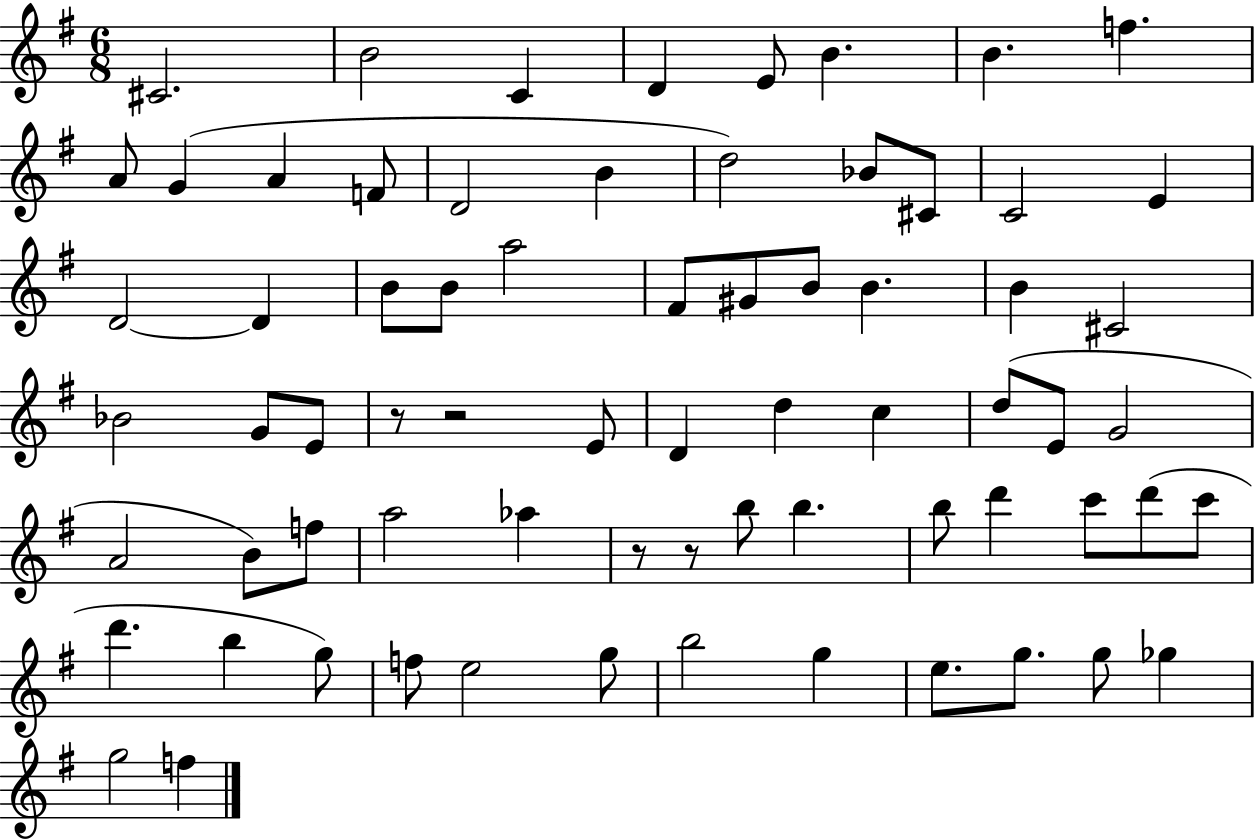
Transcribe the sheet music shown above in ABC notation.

X:1
T:
M:6/8
L:1/8
K:G
^C6 | B4 C2 | D2 E B3 | B3 =f3 |
A (G2 A2 =F | D4 B2 | d4) _B ^C | C4 E2 |
D4- D2 | B B a4 | F ^G B B3 | B2 ^C4 |
_B4 G E | z z4 E | D2 d2 c2 | (d E G4 |
A4 B) =f | a4 _a2 | z z b b3 | b d'2 c' (d' c' |
d'3 b2 g) | =f e4 g | b4 g2 | e3/2 g3/2 g _g2 |
g4 =f2 |]